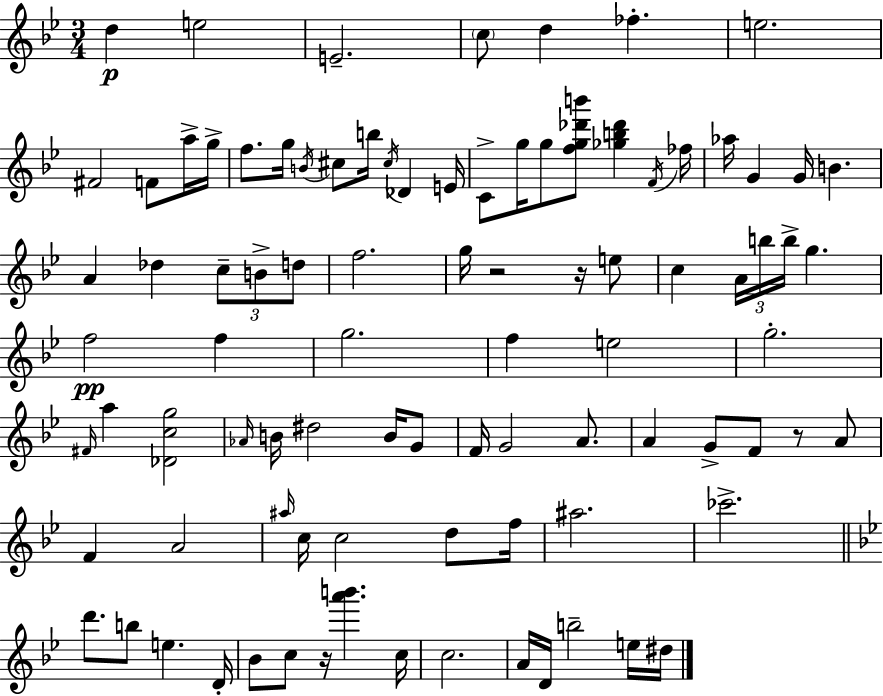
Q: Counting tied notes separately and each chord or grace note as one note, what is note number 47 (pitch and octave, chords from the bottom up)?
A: F5